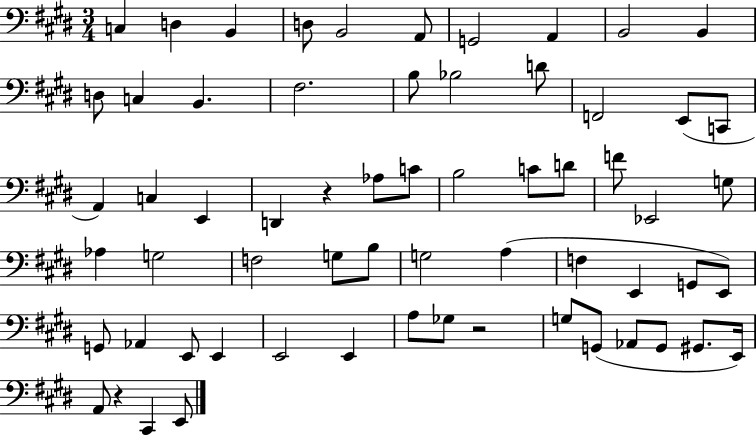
{
  \clef bass
  \numericTimeSignature
  \time 3/4
  \key e \major
  c4 d4 b,4 | d8 b,2 a,8 | g,2 a,4 | b,2 b,4 | \break d8 c4 b,4. | fis2. | b8 bes2 d'8 | f,2 e,8( c,8 | \break a,4) c4 e,4 | d,4 r4 aes8 c'8 | b2 c'8 d'8 | f'8 ees,2 g8 | \break aes4 g2 | f2 g8 b8 | g2 a4( | f4 e,4 g,8 e,8) | \break g,8 aes,4 e,8 e,4 | e,2 e,4 | a8 ges8 r2 | g8 g,8( aes,8 g,8 gis,8. e,16) | \break a,8 r4 cis,4 e,8 | \bar "|."
}